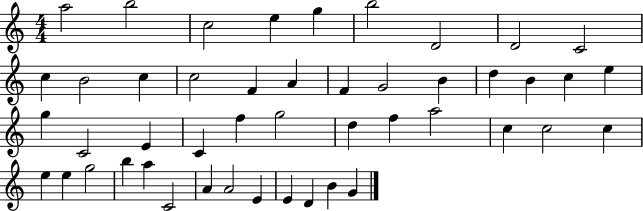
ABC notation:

X:1
T:
M:4/4
L:1/8
K:C
a4 b4 | c4 e2 g2 | b4 D4 | D4 C4 |
c2 B4 c2 | c4 F2 A2 | F2 G4 B2 | d2 B2 c2 e2 |
g2 C4 E2 | C2 f2 g4 | d2 f2 a4 | c2 c4 c2 |
e2 e2 g4 | b2 a2 C4 | A2 A4 E2 | E2 D2 B2 G2 |]